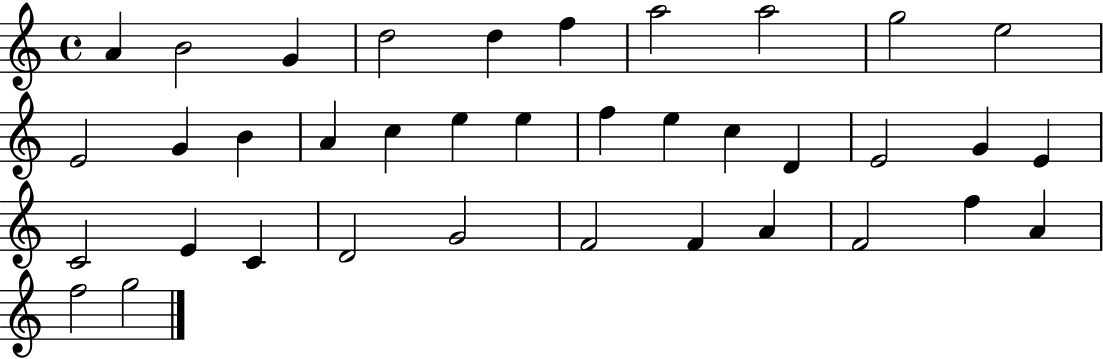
{
  \clef treble
  \time 4/4
  \defaultTimeSignature
  \key c \major
  a'4 b'2 g'4 | d''2 d''4 f''4 | a''2 a''2 | g''2 e''2 | \break e'2 g'4 b'4 | a'4 c''4 e''4 e''4 | f''4 e''4 c''4 d'4 | e'2 g'4 e'4 | \break c'2 e'4 c'4 | d'2 g'2 | f'2 f'4 a'4 | f'2 f''4 a'4 | \break f''2 g''2 | \bar "|."
}